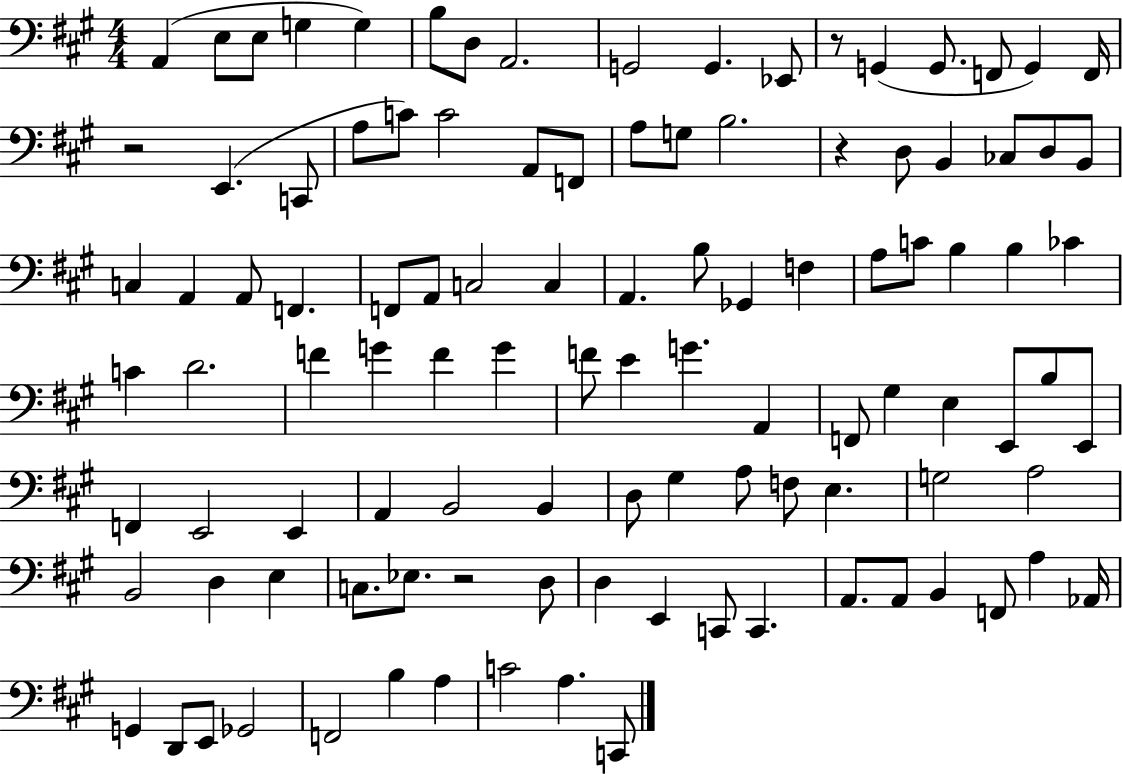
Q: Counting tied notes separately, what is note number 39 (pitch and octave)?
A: C3